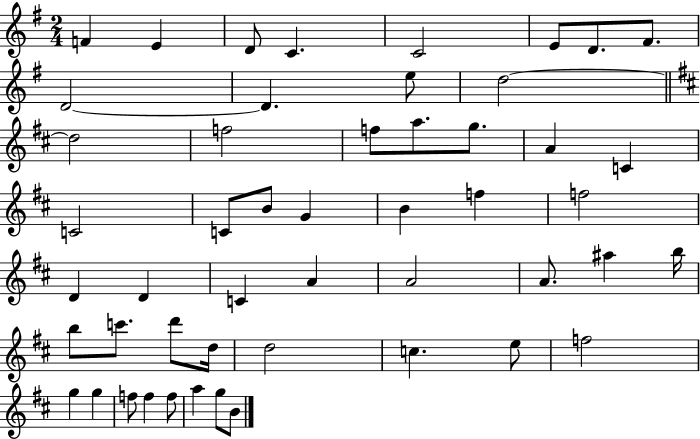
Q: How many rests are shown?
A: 0